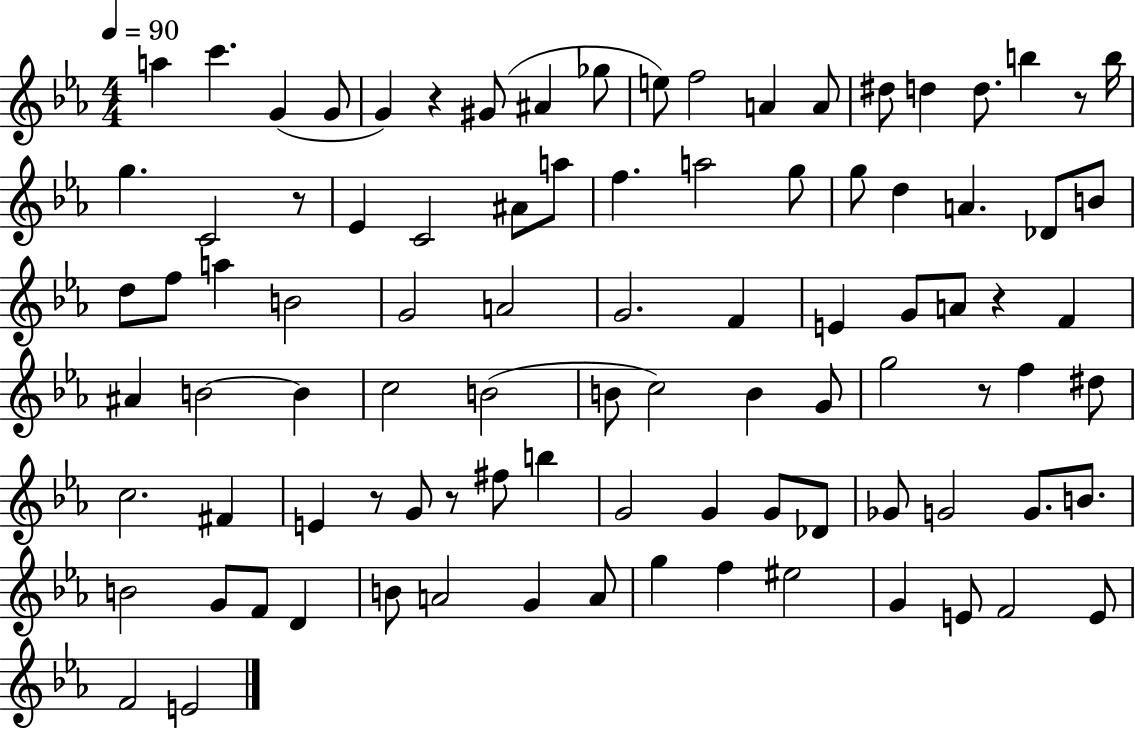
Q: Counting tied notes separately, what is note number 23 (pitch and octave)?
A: A5